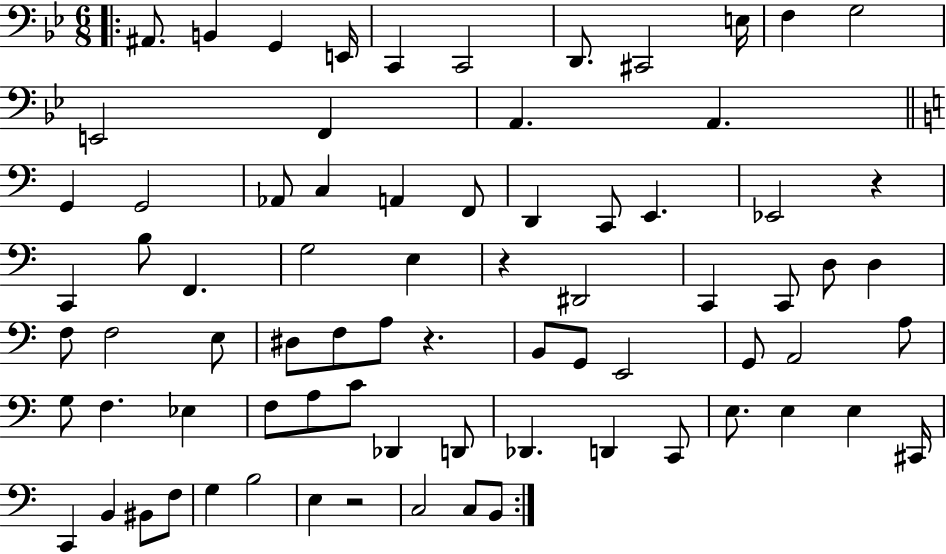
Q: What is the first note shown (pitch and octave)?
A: A#2